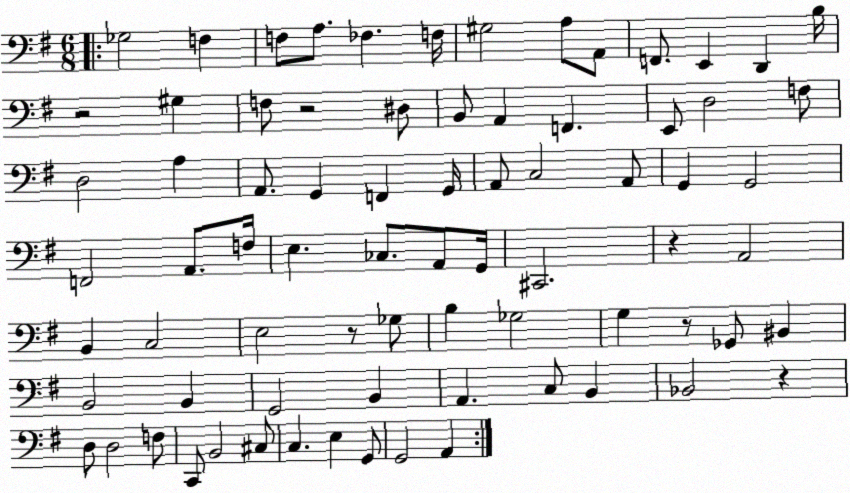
X:1
T:
M:6/8
L:1/8
K:G clef=bass
|: _G,4 =F,2 | =F, A,3/2 _F,3 =F,/2 | ^G,4 A, A,, | =F,,3/2 E,,2 D,,2 B,/2 |
z4 ^G,2 | =F, z4 ^D, | B,, A,,2 =F,,3 | E,, D,4 =F, |
D,4 A,2 | A,,3/2 G,,2 =F,,2 G,,/2 | A,, C,4 A,, | G,,2 G,,4 |
=F,,4 A,,3/2 =F,/2 | E,3 _C,3/2 A,, G,,/2 | ^C,,6 | z2 A,,4 |
B,,2 C,4 | E,4 z _G, | B,2 _G,4 | G,2 z _G,, ^B,,2 |
B,,4 B,,2 | G,,4 B,,2 | A,,3 C, B,,2 | _B,,4 z2 |
D, D,4 =F, | C,, B,,4 ^C, | C,3 E,2 G,, | G,,4 A,,2 :|